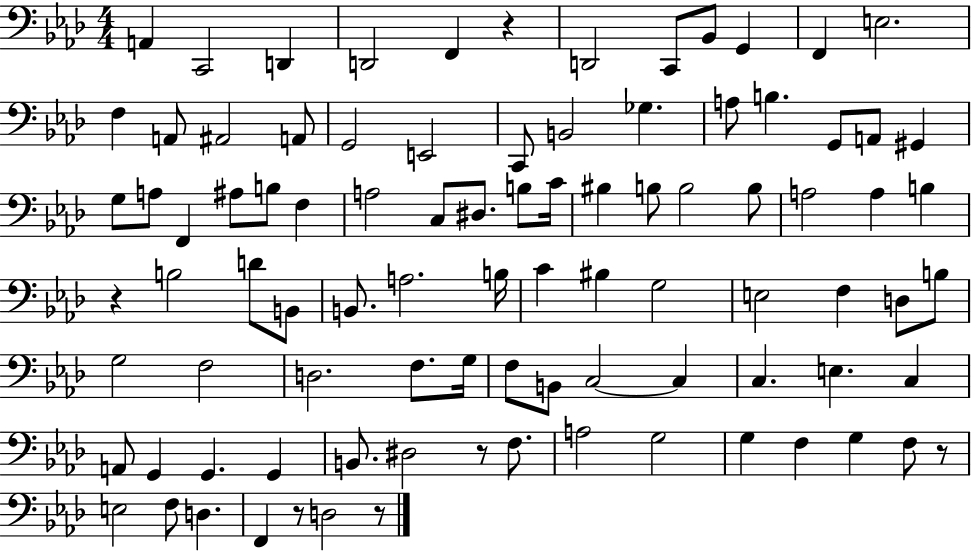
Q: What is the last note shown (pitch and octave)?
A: D3